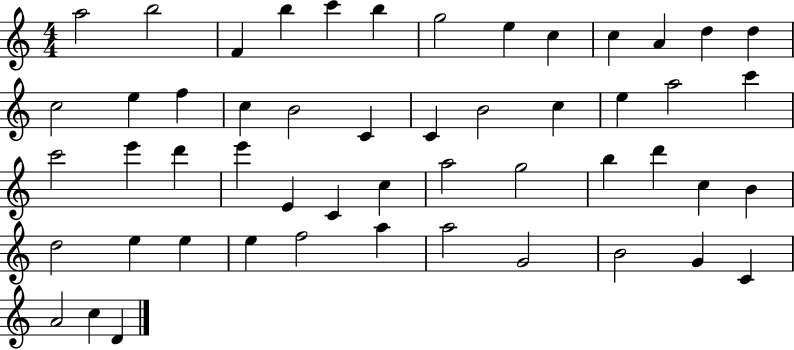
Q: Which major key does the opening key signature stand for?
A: C major